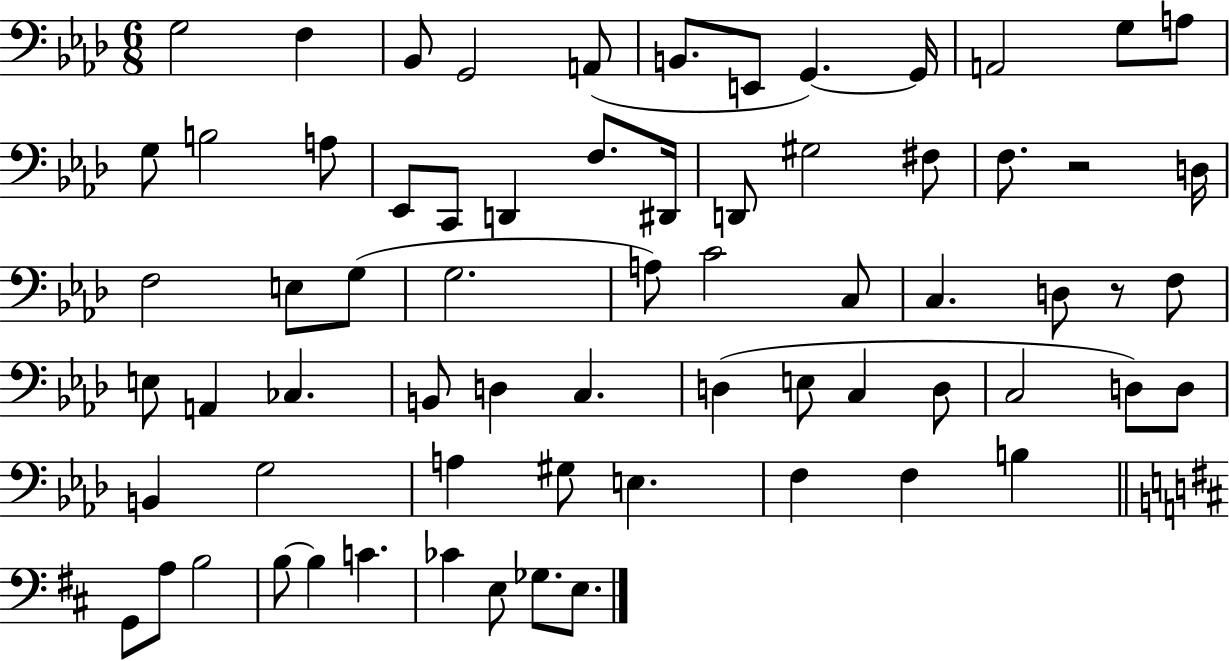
{
  \clef bass
  \numericTimeSignature
  \time 6/8
  \key aes \major
  g2 f4 | bes,8 g,2 a,8( | b,8. e,8 g,4.~) g,16 | a,2 g8 a8 | \break g8 b2 a8 | ees,8 c,8 d,4 f8. dis,16 | d,8 gis2 fis8 | f8. r2 d16 | \break f2 e8 g8( | g2. | a8) c'2 c8 | c4. d8 r8 f8 | \break e8 a,4 ces4. | b,8 d4 c4. | d4( e8 c4 d8 | c2 d8) d8 | \break b,4 g2 | a4 gis8 e4. | f4 f4 b4 | \bar "||" \break \key d \major g,8 a8 b2 | b8~ b4 c'4. | ces'4 e8 ges8. e8. | \bar "|."
}